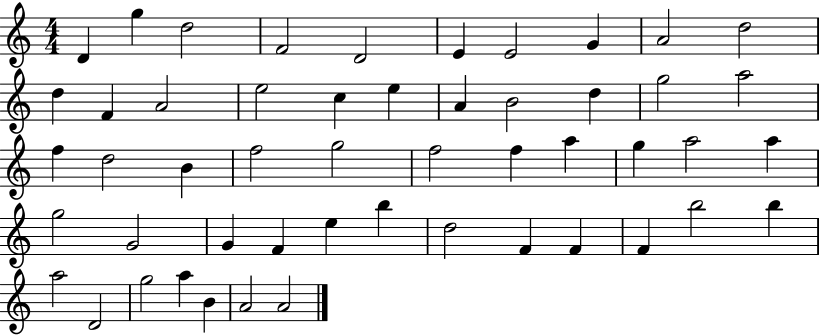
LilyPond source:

{
  \clef treble
  \numericTimeSignature
  \time 4/4
  \key c \major
  d'4 g''4 d''2 | f'2 d'2 | e'4 e'2 g'4 | a'2 d''2 | \break d''4 f'4 a'2 | e''2 c''4 e''4 | a'4 b'2 d''4 | g''2 a''2 | \break f''4 d''2 b'4 | f''2 g''2 | f''2 f''4 a''4 | g''4 a''2 a''4 | \break g''2 g'2 | g'4 f'4 e''4 b''4 | d''2 f'4 f'4 | f'4 b''2 b''4 | \break a''2 d'2 | g''2 a''4 b'4 | a'2 a'2 | \bar "|."
}